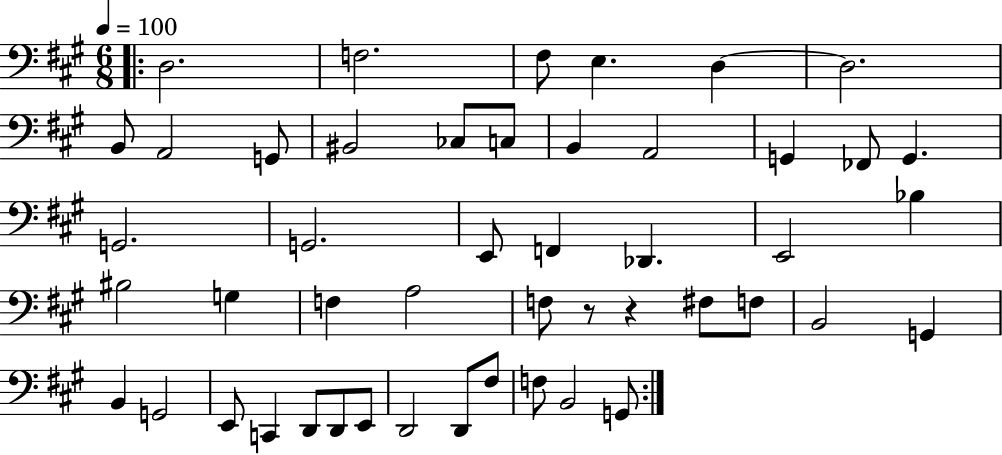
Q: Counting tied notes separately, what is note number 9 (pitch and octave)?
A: G2